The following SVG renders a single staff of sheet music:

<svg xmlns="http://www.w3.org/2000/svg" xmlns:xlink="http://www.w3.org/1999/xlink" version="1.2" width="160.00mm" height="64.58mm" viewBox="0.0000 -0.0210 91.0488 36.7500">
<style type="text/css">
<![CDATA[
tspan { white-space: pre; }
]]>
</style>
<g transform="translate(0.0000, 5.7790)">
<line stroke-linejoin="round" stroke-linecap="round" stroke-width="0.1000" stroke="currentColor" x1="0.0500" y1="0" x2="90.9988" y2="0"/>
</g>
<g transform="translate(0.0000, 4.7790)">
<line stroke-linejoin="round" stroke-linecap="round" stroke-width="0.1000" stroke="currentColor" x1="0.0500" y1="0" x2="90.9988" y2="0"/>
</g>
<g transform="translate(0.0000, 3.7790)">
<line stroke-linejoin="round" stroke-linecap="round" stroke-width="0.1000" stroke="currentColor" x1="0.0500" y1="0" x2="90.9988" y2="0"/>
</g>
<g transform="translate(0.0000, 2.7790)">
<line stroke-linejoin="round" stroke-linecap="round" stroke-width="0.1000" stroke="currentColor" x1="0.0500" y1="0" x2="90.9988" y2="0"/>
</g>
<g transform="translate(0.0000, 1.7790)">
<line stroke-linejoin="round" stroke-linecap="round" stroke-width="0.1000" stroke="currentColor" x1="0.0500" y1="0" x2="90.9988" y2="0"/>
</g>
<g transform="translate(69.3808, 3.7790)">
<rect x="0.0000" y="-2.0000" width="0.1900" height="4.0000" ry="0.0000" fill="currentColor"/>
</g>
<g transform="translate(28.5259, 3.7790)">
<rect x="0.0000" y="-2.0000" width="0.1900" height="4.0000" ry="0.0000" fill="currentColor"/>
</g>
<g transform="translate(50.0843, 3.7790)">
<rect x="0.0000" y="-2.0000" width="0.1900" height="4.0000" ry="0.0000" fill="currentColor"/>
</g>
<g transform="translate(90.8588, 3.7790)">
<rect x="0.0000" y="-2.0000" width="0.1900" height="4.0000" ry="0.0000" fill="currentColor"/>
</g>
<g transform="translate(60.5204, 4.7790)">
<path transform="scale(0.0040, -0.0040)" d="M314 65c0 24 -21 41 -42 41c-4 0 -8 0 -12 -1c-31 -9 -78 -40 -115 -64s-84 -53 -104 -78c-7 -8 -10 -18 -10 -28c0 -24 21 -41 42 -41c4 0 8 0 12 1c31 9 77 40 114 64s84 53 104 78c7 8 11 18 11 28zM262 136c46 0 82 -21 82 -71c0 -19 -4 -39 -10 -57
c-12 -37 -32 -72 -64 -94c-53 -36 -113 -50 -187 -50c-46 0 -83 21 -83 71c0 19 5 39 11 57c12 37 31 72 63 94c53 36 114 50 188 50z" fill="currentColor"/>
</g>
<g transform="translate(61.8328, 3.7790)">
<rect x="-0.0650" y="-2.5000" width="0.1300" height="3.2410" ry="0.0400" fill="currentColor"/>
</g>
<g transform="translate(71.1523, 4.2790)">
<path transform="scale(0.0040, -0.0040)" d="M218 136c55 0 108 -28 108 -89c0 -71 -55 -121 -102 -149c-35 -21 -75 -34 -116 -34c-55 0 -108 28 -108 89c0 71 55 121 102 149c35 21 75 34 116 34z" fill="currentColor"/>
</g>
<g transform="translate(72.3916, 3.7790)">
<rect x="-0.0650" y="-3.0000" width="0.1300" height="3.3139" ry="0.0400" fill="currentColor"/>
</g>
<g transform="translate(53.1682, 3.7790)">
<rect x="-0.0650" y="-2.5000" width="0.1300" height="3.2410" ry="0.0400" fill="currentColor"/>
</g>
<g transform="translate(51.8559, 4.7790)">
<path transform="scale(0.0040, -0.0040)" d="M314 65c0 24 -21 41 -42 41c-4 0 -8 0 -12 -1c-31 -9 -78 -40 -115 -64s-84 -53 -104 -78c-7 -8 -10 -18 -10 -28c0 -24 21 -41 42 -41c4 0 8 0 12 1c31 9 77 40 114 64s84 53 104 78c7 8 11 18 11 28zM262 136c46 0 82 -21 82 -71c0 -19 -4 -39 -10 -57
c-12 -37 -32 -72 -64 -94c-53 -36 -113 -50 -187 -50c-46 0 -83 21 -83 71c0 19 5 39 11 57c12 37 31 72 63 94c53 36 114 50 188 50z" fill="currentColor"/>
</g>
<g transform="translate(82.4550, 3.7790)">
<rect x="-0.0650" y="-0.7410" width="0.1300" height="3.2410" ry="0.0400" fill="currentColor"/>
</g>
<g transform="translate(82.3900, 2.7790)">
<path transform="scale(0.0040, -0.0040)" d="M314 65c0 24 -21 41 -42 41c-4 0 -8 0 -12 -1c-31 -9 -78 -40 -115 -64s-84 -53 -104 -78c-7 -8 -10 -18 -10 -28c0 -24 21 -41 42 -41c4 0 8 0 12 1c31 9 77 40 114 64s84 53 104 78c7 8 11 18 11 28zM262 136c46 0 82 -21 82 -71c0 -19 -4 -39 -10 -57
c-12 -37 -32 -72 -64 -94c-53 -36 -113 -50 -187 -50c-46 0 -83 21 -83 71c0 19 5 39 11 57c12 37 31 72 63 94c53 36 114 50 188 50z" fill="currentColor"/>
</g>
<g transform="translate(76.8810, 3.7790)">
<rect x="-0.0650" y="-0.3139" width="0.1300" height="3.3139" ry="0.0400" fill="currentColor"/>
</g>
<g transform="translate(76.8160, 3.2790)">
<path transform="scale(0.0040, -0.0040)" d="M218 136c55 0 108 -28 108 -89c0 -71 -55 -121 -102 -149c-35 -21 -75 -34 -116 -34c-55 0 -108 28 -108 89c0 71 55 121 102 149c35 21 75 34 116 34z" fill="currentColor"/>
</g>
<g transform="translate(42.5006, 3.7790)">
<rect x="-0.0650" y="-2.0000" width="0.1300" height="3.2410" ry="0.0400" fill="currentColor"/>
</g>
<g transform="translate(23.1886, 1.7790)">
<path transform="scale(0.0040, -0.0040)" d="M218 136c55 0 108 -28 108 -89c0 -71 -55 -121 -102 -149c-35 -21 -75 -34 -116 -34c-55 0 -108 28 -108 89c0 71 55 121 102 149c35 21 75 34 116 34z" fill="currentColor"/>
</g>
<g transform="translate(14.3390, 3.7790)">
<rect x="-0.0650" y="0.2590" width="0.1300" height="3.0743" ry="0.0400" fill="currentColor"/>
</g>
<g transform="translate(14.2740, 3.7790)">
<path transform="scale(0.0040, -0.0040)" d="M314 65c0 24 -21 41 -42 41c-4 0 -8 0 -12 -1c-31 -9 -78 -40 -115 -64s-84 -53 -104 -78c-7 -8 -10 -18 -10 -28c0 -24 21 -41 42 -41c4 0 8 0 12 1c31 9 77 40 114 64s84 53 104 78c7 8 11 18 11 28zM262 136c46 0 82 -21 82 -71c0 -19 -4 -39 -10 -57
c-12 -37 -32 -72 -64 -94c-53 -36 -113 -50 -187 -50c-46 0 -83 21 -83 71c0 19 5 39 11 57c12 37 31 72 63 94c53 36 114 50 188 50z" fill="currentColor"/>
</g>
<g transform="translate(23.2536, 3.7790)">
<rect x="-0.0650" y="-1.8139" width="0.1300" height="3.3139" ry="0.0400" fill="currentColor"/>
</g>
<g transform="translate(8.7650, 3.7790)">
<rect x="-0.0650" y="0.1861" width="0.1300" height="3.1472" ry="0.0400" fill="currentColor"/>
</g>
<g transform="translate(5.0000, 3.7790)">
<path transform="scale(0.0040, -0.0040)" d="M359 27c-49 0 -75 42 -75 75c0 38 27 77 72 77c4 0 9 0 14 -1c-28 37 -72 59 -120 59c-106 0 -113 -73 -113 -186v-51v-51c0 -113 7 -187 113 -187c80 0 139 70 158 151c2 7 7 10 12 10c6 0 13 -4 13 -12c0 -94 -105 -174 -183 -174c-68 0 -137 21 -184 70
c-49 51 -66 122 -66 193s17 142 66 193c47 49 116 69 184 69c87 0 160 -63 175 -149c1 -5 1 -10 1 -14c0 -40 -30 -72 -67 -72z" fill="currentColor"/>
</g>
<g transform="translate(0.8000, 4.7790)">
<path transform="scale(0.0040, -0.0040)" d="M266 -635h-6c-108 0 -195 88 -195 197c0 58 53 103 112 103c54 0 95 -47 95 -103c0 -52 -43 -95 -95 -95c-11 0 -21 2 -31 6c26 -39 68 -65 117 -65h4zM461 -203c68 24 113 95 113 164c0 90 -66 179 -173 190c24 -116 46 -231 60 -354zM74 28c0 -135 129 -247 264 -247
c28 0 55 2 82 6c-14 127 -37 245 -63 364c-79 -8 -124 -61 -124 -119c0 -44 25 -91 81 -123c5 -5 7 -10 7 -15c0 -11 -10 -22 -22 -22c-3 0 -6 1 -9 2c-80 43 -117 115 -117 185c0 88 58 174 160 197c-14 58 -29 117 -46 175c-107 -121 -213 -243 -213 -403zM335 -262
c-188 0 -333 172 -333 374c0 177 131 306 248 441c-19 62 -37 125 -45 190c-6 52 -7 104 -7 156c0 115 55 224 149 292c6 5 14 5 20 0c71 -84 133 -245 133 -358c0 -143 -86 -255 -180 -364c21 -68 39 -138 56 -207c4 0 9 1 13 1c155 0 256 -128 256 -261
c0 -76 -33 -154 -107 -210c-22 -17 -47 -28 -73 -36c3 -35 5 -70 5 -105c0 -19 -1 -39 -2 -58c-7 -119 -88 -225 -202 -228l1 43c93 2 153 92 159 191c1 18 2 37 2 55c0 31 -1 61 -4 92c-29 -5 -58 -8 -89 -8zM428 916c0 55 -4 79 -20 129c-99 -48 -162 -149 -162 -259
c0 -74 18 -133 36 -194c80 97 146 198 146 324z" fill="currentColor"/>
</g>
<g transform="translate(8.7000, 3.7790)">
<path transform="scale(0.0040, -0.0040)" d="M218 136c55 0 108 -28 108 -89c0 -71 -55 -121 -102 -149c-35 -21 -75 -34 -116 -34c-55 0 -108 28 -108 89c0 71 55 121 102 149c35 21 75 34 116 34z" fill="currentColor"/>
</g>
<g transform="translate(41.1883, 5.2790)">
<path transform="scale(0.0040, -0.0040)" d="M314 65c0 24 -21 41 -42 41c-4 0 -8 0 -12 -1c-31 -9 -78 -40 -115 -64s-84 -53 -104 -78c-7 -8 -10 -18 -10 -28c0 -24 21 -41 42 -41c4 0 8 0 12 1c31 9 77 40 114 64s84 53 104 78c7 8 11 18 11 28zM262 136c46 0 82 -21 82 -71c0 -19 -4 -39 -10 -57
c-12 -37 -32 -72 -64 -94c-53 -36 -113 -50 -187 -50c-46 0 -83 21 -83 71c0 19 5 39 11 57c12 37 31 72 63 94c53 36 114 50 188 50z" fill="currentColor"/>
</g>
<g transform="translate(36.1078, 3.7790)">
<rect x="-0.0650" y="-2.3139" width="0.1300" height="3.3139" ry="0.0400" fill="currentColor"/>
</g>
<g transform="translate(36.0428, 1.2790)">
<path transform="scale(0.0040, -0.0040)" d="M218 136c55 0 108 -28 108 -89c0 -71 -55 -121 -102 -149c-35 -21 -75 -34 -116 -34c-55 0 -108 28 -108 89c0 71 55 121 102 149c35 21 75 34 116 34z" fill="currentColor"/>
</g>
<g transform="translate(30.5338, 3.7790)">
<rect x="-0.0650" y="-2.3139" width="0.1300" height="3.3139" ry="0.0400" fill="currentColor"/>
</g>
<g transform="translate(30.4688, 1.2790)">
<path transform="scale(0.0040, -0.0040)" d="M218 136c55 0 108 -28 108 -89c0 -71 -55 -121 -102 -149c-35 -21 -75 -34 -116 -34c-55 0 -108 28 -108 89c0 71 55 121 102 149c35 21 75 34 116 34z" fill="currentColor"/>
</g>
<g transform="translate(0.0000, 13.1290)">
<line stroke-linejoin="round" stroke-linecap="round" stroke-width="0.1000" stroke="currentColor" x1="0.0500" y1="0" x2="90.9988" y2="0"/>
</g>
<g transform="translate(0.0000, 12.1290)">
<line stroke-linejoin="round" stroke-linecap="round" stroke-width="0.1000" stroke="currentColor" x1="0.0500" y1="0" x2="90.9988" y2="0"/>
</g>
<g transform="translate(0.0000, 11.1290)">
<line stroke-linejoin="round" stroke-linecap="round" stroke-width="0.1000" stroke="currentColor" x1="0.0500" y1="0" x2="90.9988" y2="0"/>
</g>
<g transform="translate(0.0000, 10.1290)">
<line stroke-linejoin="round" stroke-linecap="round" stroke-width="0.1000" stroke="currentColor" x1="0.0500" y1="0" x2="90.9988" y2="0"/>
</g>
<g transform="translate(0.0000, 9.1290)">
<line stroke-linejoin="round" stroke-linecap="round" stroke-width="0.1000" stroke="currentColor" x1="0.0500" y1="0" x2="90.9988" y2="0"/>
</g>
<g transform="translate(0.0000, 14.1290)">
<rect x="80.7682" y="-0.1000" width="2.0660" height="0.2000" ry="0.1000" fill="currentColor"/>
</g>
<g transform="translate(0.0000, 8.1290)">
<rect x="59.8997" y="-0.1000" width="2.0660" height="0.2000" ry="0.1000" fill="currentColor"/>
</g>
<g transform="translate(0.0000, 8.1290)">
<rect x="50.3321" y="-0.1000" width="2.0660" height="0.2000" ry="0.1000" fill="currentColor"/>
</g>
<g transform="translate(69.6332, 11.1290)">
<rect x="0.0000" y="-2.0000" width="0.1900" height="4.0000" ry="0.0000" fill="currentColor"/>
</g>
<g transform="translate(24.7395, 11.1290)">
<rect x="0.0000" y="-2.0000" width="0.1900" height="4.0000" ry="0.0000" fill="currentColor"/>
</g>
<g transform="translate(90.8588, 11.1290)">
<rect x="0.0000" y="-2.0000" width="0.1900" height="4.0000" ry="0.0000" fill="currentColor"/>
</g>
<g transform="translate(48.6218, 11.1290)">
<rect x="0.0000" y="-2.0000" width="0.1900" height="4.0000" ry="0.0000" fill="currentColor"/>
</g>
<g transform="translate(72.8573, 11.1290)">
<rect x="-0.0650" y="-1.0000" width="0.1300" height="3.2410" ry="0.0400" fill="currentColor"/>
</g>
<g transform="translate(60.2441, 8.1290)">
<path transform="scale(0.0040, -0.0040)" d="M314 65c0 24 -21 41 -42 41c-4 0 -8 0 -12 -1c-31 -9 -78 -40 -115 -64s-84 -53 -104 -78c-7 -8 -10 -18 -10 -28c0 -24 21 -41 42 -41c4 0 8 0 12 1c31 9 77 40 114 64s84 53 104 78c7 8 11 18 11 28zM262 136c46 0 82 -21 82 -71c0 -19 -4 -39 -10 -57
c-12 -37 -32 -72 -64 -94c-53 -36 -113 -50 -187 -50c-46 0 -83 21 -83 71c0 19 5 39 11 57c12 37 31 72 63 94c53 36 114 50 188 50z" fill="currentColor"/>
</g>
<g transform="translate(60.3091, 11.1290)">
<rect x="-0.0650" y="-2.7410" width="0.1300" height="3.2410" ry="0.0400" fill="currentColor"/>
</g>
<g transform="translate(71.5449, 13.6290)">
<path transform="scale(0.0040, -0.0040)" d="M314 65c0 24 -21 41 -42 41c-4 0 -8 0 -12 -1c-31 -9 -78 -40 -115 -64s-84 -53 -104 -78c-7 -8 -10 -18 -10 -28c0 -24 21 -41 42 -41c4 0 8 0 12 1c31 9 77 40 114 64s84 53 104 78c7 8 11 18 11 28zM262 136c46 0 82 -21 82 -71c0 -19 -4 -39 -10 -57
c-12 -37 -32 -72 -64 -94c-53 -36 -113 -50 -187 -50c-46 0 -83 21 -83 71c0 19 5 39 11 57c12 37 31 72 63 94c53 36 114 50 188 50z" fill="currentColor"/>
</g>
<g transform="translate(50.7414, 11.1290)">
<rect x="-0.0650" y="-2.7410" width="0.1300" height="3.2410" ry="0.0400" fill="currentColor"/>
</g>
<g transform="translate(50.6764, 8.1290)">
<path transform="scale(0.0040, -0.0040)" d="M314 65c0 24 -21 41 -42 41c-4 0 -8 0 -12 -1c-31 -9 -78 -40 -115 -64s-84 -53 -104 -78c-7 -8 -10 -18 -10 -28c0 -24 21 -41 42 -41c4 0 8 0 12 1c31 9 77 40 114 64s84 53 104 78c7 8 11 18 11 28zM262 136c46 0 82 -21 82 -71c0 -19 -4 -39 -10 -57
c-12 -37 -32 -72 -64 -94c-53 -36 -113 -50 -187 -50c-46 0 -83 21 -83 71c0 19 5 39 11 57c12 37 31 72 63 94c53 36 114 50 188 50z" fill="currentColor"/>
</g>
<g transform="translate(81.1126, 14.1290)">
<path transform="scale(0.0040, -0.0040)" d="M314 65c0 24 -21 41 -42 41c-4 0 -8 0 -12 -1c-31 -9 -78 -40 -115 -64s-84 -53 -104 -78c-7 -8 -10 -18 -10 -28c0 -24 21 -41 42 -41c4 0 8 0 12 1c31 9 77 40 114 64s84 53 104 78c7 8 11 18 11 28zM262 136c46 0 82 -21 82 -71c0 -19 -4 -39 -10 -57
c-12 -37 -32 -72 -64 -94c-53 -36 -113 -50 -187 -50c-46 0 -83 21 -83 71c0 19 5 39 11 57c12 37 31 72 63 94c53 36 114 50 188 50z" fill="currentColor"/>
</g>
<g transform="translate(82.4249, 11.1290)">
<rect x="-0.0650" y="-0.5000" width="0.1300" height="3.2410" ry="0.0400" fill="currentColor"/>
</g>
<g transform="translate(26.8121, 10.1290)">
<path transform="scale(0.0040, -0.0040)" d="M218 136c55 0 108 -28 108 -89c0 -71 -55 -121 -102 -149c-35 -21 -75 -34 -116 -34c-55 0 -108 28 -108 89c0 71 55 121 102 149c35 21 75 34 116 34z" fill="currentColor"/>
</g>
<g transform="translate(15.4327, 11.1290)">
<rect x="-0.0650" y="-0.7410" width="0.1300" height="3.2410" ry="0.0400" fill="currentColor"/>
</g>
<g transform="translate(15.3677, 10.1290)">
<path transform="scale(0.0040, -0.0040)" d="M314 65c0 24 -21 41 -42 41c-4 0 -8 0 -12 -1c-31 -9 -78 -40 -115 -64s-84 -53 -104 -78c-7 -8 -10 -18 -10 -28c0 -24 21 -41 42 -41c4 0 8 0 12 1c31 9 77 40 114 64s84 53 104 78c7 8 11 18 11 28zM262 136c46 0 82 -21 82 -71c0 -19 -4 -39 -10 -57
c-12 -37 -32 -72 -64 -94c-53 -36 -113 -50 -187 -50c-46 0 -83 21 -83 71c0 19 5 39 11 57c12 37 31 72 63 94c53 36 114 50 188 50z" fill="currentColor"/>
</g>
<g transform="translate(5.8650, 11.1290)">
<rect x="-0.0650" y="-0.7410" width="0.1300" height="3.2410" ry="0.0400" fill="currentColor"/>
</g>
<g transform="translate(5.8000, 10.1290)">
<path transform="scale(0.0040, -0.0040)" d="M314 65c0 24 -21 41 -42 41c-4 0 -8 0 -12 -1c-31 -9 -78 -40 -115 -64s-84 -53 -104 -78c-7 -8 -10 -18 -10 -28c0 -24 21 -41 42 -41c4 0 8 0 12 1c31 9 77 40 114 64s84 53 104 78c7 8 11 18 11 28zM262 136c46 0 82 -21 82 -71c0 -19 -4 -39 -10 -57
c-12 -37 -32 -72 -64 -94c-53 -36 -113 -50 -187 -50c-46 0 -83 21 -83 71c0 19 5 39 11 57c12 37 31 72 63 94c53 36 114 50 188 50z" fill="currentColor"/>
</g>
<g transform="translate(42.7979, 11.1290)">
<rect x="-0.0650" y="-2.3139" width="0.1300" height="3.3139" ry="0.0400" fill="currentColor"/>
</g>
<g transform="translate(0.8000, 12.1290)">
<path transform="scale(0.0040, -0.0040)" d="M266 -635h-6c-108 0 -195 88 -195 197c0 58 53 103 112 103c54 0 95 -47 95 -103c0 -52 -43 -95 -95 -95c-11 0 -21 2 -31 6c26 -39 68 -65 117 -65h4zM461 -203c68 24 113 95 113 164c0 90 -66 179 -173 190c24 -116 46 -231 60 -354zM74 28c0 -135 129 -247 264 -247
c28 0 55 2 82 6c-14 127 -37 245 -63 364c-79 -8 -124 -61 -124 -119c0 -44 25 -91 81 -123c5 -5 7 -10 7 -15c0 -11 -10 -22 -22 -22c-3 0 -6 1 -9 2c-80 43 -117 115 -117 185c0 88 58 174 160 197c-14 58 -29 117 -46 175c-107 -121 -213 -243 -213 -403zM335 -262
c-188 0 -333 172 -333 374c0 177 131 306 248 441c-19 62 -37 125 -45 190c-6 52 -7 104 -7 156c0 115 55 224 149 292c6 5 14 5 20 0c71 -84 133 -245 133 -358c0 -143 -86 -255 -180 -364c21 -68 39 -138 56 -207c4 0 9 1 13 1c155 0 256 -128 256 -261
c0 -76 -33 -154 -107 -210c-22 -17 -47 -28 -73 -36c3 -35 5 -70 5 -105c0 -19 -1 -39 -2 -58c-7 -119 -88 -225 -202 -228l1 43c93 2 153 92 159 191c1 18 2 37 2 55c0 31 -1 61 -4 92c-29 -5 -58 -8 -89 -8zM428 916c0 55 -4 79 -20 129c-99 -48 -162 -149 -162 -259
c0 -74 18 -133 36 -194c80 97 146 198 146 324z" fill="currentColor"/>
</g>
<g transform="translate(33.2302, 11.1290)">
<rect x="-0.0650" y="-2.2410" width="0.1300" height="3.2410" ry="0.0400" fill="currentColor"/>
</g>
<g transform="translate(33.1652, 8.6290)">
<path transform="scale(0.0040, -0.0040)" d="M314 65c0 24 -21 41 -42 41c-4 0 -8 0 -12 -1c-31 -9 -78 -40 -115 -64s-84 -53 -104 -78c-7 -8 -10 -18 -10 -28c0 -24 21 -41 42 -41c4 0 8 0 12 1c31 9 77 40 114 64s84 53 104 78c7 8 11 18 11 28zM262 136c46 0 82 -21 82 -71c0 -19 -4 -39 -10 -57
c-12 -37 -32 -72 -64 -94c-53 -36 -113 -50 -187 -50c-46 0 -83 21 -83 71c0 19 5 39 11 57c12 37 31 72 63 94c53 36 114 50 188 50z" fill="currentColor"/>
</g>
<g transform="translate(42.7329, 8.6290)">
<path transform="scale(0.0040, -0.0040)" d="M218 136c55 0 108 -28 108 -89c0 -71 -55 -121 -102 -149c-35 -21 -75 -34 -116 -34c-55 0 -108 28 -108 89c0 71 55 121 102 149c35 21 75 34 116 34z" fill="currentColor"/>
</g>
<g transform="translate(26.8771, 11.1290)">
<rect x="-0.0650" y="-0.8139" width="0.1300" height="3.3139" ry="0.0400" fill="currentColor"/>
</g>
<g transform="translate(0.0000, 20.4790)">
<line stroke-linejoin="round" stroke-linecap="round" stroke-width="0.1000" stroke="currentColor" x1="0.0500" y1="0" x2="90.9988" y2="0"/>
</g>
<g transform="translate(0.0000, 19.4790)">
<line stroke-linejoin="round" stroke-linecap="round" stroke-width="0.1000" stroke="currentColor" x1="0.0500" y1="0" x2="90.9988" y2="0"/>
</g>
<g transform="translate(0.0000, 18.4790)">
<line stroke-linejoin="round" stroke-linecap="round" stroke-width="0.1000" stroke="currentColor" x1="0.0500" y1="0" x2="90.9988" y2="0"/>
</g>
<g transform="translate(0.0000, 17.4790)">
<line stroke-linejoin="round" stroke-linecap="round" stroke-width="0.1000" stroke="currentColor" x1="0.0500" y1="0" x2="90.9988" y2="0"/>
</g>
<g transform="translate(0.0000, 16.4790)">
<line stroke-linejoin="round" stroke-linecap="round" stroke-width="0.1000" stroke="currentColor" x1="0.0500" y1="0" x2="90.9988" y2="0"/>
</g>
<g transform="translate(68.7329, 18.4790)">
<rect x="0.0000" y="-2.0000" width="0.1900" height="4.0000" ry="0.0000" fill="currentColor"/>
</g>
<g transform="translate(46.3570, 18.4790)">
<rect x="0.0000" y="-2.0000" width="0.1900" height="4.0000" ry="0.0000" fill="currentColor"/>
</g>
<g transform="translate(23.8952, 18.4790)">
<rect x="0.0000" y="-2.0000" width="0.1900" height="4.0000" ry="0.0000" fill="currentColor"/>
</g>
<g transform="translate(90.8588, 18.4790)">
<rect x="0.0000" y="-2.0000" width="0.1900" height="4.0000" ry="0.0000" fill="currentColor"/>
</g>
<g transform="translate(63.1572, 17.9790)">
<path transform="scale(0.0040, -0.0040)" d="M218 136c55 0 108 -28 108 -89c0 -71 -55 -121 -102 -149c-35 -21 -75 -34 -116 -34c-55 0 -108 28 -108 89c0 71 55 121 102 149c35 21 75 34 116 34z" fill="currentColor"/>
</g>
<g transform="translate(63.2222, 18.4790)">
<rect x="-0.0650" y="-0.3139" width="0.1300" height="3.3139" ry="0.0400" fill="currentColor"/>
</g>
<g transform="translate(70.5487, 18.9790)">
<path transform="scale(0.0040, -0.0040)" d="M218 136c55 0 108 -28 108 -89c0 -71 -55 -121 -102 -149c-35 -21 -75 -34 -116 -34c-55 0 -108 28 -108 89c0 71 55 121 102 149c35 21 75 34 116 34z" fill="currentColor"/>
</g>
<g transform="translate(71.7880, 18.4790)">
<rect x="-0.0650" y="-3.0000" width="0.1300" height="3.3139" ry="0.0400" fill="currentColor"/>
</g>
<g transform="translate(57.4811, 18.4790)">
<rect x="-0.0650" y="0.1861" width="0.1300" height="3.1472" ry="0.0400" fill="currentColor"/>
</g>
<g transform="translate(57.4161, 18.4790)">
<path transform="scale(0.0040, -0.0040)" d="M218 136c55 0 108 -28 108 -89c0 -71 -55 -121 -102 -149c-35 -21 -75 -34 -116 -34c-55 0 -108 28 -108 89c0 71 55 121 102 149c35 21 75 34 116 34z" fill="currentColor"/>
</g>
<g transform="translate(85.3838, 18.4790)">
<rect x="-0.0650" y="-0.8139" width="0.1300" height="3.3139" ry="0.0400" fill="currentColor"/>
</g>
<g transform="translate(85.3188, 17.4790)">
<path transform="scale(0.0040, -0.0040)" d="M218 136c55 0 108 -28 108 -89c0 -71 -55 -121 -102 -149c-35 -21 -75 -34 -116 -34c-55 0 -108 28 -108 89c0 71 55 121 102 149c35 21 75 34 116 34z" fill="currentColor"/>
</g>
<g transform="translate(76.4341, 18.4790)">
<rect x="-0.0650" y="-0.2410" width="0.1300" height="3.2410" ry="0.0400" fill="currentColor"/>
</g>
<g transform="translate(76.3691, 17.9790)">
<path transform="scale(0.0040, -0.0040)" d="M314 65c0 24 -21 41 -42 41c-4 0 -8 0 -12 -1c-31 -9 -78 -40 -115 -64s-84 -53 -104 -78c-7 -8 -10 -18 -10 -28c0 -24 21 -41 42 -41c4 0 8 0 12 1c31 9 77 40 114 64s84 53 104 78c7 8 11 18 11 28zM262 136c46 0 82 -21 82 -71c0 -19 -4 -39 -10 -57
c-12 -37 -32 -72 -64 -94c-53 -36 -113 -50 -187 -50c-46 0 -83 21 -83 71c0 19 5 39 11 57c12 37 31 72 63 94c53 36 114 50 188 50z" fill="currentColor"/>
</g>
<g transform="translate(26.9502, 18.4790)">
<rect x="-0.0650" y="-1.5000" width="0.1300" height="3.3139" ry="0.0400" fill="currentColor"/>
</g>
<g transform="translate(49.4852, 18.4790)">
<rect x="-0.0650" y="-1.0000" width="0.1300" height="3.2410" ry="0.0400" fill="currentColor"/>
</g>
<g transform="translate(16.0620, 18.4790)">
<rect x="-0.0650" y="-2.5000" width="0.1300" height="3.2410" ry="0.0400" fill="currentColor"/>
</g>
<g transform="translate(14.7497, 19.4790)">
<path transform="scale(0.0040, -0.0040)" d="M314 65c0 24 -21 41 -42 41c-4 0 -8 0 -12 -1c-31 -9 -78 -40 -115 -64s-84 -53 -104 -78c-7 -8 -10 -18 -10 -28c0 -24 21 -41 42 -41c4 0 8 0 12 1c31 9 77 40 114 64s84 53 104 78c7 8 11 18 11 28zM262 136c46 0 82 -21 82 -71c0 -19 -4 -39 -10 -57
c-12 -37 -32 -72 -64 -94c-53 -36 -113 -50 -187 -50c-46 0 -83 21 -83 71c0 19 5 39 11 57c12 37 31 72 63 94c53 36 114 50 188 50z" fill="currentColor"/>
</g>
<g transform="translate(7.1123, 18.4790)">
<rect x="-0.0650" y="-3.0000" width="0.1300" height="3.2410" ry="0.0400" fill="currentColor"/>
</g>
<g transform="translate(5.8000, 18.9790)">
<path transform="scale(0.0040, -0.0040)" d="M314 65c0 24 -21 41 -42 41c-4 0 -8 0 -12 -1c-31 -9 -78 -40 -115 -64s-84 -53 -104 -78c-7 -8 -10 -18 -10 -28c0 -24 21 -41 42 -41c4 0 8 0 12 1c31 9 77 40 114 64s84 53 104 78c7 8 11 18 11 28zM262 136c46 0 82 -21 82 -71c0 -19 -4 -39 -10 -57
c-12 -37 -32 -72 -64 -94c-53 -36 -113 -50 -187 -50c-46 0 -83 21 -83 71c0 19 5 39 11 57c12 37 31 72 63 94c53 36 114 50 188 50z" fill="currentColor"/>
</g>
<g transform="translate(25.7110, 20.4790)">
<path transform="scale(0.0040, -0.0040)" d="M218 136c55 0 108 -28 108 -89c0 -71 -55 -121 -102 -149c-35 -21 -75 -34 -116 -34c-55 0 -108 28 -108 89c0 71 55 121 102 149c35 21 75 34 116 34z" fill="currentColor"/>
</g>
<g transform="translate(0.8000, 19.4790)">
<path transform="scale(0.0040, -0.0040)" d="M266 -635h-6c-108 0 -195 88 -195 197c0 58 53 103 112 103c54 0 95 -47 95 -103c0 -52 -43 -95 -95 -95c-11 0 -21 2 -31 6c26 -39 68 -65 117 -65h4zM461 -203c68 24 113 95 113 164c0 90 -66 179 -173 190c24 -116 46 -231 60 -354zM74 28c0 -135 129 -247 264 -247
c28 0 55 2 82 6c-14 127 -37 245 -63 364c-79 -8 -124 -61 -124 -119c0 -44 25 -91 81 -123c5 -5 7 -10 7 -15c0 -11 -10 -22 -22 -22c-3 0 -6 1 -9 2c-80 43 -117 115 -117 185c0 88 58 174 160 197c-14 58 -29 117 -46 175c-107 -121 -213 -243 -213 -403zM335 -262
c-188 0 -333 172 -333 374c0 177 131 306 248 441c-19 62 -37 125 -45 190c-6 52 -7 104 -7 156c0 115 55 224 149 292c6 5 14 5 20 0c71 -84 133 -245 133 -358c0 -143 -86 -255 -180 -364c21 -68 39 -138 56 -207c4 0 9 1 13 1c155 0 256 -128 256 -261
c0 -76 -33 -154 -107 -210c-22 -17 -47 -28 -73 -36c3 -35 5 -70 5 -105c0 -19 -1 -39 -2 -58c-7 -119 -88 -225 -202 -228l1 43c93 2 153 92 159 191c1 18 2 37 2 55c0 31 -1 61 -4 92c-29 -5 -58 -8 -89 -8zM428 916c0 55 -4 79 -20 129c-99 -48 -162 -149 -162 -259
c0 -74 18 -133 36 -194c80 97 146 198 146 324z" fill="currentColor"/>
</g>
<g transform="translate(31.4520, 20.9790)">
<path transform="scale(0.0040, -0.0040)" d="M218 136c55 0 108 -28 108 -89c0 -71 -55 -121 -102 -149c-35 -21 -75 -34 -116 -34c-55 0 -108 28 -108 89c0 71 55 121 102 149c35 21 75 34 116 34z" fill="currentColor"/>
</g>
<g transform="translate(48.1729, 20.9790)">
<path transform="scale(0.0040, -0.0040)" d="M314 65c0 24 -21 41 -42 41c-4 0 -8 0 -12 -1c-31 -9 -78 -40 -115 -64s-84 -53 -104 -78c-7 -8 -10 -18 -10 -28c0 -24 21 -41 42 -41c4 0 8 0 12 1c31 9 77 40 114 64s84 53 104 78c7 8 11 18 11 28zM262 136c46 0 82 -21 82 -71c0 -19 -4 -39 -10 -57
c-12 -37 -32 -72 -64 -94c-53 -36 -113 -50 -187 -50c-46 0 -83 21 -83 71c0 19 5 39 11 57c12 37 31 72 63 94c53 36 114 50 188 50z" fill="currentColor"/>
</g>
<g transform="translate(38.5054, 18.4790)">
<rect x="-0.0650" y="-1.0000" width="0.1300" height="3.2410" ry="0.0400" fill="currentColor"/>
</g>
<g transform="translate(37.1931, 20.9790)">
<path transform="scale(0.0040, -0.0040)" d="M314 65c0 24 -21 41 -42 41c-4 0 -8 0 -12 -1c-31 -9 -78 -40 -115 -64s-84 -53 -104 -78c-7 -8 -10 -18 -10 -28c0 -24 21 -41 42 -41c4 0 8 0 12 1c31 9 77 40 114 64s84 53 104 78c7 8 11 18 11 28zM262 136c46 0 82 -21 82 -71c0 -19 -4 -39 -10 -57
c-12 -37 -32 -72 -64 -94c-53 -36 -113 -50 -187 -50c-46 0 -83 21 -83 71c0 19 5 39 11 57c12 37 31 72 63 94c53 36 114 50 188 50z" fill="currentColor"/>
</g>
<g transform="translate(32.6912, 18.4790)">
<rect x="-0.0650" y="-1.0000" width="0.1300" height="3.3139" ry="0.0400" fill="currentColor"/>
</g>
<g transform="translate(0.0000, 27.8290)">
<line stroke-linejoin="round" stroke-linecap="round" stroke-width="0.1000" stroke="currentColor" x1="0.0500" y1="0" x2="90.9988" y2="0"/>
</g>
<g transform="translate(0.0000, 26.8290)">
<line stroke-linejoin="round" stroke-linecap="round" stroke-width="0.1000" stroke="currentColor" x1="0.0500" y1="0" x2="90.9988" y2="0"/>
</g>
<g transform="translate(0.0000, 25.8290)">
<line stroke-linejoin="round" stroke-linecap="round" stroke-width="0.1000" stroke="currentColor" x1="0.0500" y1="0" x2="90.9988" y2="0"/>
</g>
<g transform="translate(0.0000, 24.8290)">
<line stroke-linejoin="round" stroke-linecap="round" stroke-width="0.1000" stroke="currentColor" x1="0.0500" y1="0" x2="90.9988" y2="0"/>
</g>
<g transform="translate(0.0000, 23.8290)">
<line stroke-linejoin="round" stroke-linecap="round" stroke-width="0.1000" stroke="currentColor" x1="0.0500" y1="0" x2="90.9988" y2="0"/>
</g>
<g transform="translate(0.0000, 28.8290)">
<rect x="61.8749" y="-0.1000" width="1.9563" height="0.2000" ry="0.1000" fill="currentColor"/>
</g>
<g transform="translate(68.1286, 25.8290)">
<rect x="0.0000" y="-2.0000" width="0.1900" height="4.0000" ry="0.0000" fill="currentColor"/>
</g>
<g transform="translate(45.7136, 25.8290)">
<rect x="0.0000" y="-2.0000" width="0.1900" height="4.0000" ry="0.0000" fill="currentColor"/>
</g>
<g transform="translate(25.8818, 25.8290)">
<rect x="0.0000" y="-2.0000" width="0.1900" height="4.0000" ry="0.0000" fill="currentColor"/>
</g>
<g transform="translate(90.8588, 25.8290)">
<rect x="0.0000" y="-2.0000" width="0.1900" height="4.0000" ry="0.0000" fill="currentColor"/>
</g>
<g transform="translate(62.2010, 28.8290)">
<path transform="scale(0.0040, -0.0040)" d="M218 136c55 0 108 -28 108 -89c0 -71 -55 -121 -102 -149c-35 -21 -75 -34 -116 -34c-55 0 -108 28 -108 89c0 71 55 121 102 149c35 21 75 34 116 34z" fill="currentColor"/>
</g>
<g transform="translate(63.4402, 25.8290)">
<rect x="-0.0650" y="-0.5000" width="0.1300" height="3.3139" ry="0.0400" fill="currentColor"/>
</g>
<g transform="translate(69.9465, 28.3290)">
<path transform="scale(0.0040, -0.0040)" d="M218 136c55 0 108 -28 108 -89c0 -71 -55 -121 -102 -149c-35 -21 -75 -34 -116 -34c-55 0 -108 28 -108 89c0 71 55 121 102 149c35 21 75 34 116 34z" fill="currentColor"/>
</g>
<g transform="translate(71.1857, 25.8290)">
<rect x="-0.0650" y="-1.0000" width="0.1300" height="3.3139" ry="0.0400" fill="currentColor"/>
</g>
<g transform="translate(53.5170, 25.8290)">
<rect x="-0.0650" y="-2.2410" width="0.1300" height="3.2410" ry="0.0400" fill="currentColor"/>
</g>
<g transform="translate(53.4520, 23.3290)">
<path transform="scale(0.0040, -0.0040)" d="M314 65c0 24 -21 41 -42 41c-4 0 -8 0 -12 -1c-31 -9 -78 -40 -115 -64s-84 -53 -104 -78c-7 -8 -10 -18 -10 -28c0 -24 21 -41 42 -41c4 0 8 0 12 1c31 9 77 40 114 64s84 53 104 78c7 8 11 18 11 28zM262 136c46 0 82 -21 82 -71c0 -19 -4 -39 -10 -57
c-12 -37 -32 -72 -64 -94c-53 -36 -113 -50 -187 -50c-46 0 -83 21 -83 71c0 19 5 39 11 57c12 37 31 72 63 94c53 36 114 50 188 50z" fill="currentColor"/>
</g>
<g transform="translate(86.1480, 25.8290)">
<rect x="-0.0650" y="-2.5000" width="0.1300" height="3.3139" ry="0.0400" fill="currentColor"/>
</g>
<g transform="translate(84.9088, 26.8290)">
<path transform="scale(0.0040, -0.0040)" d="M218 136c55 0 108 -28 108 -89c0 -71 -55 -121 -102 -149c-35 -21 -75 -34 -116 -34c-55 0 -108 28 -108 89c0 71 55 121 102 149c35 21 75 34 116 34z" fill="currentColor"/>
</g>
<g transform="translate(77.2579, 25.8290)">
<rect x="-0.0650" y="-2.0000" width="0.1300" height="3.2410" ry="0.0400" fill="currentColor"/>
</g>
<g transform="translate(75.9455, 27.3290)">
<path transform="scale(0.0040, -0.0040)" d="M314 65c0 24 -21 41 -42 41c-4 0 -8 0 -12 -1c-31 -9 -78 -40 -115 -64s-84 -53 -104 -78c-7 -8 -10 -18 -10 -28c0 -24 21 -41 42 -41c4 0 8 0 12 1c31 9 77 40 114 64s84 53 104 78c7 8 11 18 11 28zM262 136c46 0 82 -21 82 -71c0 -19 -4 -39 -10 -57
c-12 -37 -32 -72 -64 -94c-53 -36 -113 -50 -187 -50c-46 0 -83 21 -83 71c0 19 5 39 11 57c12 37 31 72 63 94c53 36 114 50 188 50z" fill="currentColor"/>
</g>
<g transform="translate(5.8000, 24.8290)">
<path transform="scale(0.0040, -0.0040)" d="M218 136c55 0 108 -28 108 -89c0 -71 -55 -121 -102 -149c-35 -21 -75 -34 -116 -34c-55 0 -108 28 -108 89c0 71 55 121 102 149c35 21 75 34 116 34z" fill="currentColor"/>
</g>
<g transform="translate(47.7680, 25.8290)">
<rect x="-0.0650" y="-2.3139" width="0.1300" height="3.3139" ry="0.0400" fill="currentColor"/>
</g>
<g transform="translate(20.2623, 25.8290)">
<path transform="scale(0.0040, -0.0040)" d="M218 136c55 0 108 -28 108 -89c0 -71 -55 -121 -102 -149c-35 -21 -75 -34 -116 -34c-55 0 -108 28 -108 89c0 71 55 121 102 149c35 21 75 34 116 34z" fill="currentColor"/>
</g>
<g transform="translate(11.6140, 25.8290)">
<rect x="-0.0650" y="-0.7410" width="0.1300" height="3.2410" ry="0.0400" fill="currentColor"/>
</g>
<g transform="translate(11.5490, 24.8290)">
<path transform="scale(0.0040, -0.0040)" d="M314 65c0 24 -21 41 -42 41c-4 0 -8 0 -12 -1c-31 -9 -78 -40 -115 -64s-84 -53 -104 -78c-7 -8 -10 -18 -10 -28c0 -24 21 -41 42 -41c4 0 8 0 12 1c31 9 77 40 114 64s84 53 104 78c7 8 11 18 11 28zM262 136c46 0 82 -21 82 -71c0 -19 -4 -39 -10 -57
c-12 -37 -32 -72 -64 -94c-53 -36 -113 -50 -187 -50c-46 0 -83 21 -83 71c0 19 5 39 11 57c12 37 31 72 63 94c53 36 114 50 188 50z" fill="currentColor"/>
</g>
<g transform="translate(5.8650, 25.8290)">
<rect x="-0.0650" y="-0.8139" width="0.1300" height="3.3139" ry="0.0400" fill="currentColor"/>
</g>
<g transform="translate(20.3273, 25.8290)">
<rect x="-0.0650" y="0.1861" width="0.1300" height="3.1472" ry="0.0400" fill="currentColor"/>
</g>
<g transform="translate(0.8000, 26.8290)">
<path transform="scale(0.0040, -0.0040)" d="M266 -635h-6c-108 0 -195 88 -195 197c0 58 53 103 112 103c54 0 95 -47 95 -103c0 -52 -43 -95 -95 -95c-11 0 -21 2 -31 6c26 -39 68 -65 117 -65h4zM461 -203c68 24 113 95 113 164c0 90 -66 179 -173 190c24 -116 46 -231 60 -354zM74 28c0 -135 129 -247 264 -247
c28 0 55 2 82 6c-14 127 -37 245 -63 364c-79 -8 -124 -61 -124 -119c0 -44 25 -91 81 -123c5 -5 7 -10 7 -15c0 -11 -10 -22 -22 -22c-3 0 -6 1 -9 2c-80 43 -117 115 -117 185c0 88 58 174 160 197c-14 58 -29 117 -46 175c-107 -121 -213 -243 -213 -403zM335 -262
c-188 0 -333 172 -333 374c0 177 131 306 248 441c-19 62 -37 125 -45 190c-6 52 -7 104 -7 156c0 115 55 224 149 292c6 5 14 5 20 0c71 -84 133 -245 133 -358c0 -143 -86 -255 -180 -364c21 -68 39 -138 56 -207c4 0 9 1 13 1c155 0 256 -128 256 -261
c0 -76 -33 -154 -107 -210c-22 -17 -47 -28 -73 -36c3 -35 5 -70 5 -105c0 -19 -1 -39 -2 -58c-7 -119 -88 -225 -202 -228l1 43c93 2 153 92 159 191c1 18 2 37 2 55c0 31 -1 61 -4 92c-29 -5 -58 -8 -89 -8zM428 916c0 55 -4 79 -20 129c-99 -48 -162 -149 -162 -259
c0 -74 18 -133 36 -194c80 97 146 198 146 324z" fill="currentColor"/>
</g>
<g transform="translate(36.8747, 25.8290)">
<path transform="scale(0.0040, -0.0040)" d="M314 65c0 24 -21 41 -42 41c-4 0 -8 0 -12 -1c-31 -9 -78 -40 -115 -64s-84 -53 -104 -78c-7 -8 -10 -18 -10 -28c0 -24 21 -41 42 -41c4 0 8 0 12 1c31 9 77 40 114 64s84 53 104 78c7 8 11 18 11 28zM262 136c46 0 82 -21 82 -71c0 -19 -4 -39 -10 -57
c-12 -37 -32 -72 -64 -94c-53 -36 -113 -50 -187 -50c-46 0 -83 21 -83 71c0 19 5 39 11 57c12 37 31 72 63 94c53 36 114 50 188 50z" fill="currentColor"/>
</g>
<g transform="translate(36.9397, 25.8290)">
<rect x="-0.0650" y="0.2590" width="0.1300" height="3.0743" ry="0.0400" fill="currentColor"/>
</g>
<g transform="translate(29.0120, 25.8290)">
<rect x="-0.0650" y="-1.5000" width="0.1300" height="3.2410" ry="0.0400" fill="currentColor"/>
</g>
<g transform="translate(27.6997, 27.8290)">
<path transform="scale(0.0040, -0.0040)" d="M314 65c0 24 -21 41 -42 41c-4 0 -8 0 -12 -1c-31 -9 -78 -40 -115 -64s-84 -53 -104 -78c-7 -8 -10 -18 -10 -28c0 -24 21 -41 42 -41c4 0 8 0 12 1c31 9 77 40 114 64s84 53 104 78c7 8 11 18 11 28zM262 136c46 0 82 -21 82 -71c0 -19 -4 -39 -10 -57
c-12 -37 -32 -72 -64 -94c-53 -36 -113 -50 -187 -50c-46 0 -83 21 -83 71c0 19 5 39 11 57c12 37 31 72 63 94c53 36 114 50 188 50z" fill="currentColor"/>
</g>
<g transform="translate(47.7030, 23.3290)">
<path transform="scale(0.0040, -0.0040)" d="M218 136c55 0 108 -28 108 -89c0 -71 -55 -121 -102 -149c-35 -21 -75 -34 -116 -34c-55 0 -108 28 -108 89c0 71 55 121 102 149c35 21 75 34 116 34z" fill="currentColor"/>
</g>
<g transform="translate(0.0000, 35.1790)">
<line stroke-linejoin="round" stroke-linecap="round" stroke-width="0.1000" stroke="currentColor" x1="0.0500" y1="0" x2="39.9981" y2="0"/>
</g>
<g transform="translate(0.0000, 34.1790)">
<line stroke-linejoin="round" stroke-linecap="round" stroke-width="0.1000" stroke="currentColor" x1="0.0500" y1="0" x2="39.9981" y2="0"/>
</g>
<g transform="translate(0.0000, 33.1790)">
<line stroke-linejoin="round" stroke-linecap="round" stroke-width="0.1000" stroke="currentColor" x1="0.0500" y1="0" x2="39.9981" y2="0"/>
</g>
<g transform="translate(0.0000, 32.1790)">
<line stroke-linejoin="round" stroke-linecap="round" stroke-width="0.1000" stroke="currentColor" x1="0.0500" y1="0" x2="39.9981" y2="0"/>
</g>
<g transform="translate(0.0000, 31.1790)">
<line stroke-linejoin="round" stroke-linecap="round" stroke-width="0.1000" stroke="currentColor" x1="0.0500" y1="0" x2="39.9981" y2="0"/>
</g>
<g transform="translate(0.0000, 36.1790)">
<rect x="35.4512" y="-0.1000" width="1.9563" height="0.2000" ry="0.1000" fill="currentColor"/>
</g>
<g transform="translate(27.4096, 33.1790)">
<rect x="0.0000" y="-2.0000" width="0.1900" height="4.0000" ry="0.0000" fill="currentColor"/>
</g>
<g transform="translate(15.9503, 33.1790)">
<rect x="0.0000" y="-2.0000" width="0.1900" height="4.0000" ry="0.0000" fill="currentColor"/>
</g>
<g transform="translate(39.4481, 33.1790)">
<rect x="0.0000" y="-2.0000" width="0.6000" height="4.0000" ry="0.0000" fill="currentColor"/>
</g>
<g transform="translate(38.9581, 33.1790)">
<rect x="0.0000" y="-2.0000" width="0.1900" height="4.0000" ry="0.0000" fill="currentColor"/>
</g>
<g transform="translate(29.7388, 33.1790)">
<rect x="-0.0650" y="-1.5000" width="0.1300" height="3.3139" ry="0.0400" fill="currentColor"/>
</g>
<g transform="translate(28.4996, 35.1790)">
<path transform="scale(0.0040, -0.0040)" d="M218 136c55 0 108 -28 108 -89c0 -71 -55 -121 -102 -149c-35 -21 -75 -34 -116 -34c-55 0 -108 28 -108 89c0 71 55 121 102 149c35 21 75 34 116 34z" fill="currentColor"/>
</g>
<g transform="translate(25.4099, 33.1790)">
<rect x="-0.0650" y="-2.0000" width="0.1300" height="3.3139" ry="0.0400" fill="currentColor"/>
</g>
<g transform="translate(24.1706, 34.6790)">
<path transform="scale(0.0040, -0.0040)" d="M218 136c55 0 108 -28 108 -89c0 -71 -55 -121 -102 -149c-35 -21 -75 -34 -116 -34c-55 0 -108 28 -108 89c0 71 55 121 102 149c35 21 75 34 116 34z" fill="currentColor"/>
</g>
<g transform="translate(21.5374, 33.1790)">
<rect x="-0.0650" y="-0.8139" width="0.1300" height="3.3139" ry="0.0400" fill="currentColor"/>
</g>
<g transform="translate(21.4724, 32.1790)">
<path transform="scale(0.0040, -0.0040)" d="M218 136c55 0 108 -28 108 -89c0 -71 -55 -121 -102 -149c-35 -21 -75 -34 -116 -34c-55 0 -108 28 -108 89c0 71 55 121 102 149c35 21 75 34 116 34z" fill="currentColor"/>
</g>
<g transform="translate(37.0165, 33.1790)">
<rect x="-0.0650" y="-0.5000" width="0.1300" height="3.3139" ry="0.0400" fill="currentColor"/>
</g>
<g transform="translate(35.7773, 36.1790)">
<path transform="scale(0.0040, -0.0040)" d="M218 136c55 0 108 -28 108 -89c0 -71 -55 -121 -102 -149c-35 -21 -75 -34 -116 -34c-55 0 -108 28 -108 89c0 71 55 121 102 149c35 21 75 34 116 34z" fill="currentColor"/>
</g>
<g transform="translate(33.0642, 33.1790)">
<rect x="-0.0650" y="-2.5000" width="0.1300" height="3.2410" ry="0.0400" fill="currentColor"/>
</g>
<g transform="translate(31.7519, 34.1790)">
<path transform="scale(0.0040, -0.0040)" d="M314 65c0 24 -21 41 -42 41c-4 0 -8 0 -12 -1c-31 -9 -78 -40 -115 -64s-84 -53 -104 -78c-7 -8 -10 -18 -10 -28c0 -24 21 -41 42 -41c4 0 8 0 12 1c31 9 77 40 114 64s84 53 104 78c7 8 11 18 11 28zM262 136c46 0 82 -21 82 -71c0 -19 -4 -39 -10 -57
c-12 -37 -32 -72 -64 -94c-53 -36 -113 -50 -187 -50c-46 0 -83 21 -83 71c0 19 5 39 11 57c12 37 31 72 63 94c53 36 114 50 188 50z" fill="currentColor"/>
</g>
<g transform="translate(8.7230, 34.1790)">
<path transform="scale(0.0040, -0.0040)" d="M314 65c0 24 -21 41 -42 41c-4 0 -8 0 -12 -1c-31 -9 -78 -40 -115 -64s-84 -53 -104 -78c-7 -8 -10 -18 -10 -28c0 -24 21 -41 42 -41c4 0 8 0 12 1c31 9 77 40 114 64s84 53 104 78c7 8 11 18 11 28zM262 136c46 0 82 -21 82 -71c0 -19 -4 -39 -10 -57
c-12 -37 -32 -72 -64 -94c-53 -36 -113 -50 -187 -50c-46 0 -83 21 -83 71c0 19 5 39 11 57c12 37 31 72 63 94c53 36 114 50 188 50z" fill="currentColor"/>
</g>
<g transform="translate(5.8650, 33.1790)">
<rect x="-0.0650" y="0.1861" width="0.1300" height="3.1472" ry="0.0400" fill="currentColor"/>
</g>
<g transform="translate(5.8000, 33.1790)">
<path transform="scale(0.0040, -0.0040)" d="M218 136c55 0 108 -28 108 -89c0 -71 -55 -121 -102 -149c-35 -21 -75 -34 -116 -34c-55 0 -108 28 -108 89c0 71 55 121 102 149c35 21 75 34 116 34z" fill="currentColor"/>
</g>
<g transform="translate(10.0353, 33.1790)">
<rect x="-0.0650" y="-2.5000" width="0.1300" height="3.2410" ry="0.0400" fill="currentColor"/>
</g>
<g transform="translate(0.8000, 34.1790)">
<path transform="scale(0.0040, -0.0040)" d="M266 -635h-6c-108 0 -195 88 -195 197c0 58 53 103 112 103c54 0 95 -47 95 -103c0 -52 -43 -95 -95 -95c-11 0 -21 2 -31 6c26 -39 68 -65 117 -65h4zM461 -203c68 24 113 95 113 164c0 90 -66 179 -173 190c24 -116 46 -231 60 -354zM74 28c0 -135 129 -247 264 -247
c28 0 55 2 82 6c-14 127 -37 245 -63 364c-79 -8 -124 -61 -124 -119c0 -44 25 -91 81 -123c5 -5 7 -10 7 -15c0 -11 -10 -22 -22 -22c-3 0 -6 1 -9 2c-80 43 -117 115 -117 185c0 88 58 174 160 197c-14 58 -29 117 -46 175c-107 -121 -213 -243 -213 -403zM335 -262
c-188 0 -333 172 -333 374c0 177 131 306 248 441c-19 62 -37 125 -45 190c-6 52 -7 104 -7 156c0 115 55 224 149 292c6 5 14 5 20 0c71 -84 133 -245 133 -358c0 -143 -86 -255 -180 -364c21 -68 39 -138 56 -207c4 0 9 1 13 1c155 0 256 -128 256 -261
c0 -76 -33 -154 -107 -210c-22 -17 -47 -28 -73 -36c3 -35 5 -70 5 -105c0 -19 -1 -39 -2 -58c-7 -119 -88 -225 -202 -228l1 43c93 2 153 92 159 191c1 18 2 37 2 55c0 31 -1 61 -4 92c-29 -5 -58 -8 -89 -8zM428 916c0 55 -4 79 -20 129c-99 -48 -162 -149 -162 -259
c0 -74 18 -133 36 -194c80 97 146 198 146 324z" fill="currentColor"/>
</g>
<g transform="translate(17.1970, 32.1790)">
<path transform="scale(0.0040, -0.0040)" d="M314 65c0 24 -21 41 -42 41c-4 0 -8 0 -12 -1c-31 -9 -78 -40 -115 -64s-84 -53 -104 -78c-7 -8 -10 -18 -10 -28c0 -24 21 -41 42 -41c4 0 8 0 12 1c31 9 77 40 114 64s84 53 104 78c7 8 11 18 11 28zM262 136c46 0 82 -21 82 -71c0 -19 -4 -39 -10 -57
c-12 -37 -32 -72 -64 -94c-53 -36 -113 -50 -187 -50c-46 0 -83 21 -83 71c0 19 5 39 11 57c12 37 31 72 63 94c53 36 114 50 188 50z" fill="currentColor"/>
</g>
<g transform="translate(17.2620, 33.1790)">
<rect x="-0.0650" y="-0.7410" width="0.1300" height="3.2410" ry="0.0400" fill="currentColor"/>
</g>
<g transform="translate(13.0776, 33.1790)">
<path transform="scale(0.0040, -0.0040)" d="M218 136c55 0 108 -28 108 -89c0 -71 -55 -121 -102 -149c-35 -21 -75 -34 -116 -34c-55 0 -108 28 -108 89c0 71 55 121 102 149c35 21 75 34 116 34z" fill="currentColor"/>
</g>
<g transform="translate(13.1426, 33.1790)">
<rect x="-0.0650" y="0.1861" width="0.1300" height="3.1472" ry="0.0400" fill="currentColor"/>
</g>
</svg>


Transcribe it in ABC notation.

X:1
T:
M:C
L:1/8
K:C
B2 B4 f2 | g2 g2 F4 | G4 G4 | A2 c2 d4 |
d4 d4 | d2 g4 g2 | a4 a4 | D4 C4 |
A4 G4 | E2 D2 D4 | D4 B2 c2 | A2 c4 d2 |
d2 d4 B2 | E4 B4 | g2 g4 C2 | D2 F4 G2 |
B2 G4 B2 | d4 d2 F2 | E2 G4 C2 |]